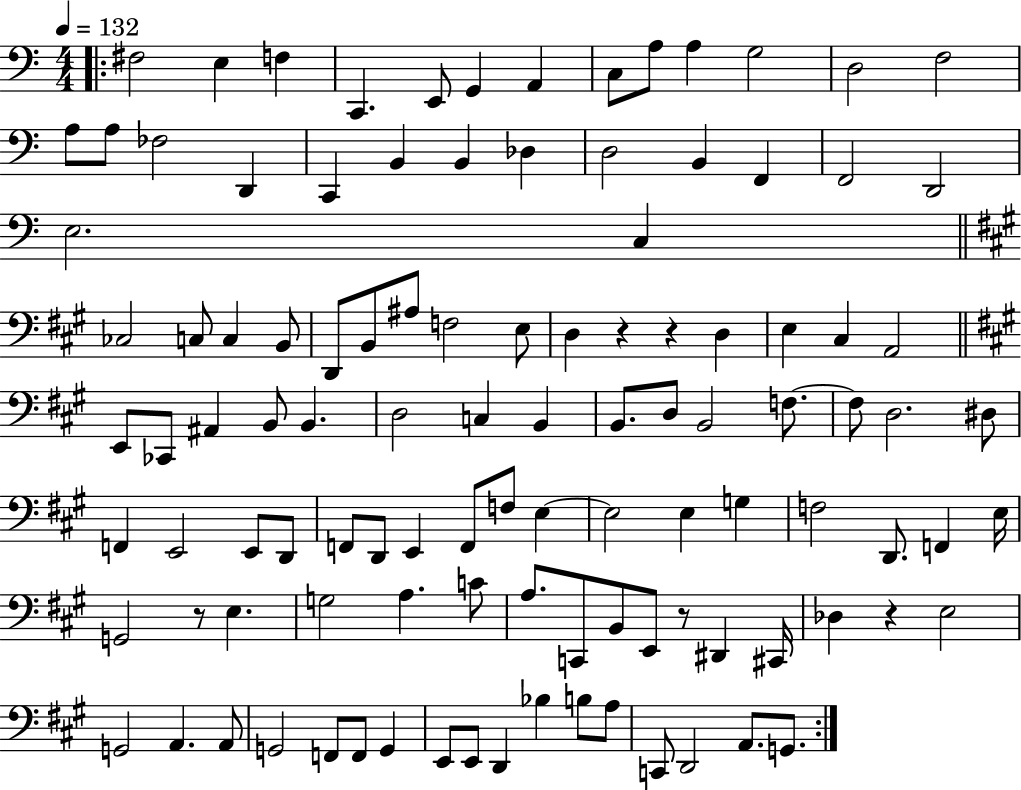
X:1
T:
M:4/4
L:1/8
Q:1/4=132
K:C clef=bass
|: ^F,4 E,2 =F,2 | C,,3 E,, G,,2 A,,2 | C, A, A,2 G,4 | D,4 F,4 |
A, A, _F,4 D,,2 | C,,2 B,,2 B,,2 _D,2 | D,4 B,,2 F,,2 | F,,4 D,,4 |
E,6 C,2 ||
K:A clef=bass
_C,4 =C, =C,2 B,, | D,, B,, ^A, =F,4 E, | D,2 z2 z2 D,2 | E,2 C,2 A,,4 ||
K:A clef=bass
E,, _C,, ^A,,2 B,, B,,3 | D,4 =C,2 B,,2 | B,,3/2 D, B,,4 =F,3/2- | =F, D,6 ^D, |
=F,,2 E,,4 E,, D,, | =F,, D,, E,,2 =F,, =F, E,2- | E,4 E,2 =G,2 | =F,4 D,,3/2 =F,,2 E,/2 |
=G,,4 z E,3 | =G,4 A,3 =C | A,3/2 =C,, B,, E,, z ^D,,2 ^C,,/2 | _D,2 z2 E,4 |
=G,,4 A,,3 A,, | =G,,4 =F,, =F,, =G,,2 | E,, E,, D,,2 _B,2 =B, A, | =C,, D,,4 A,,3/2 =G,,3/2 :|